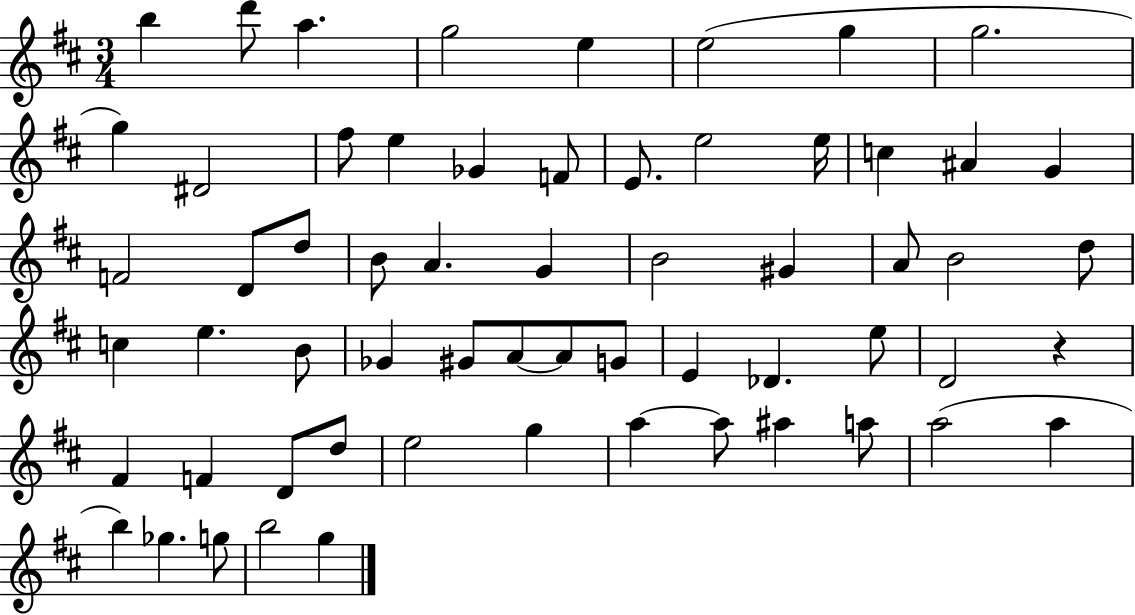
X:1
T:
M:3/4
L:1/8
K:D
b2 d' a3 | g4 e2 | (e4 g2 | g6 |
g2) ^D4 | f e2 _G2 =F | E3/2 e4 e/2 | =c2 ^A2 G2 |
=F4 D d | B A3 G2 | B4 ^G2 | A B4 d |
=c2 e3 B | _G2 ^G A- A =G | E2 _D3 e | D4 z2 |
F2 =F2 D d | e4 g2 | a2- a ^a2 =a | (a4 a2 |
b2) _g3 =g | b4 g2 |]